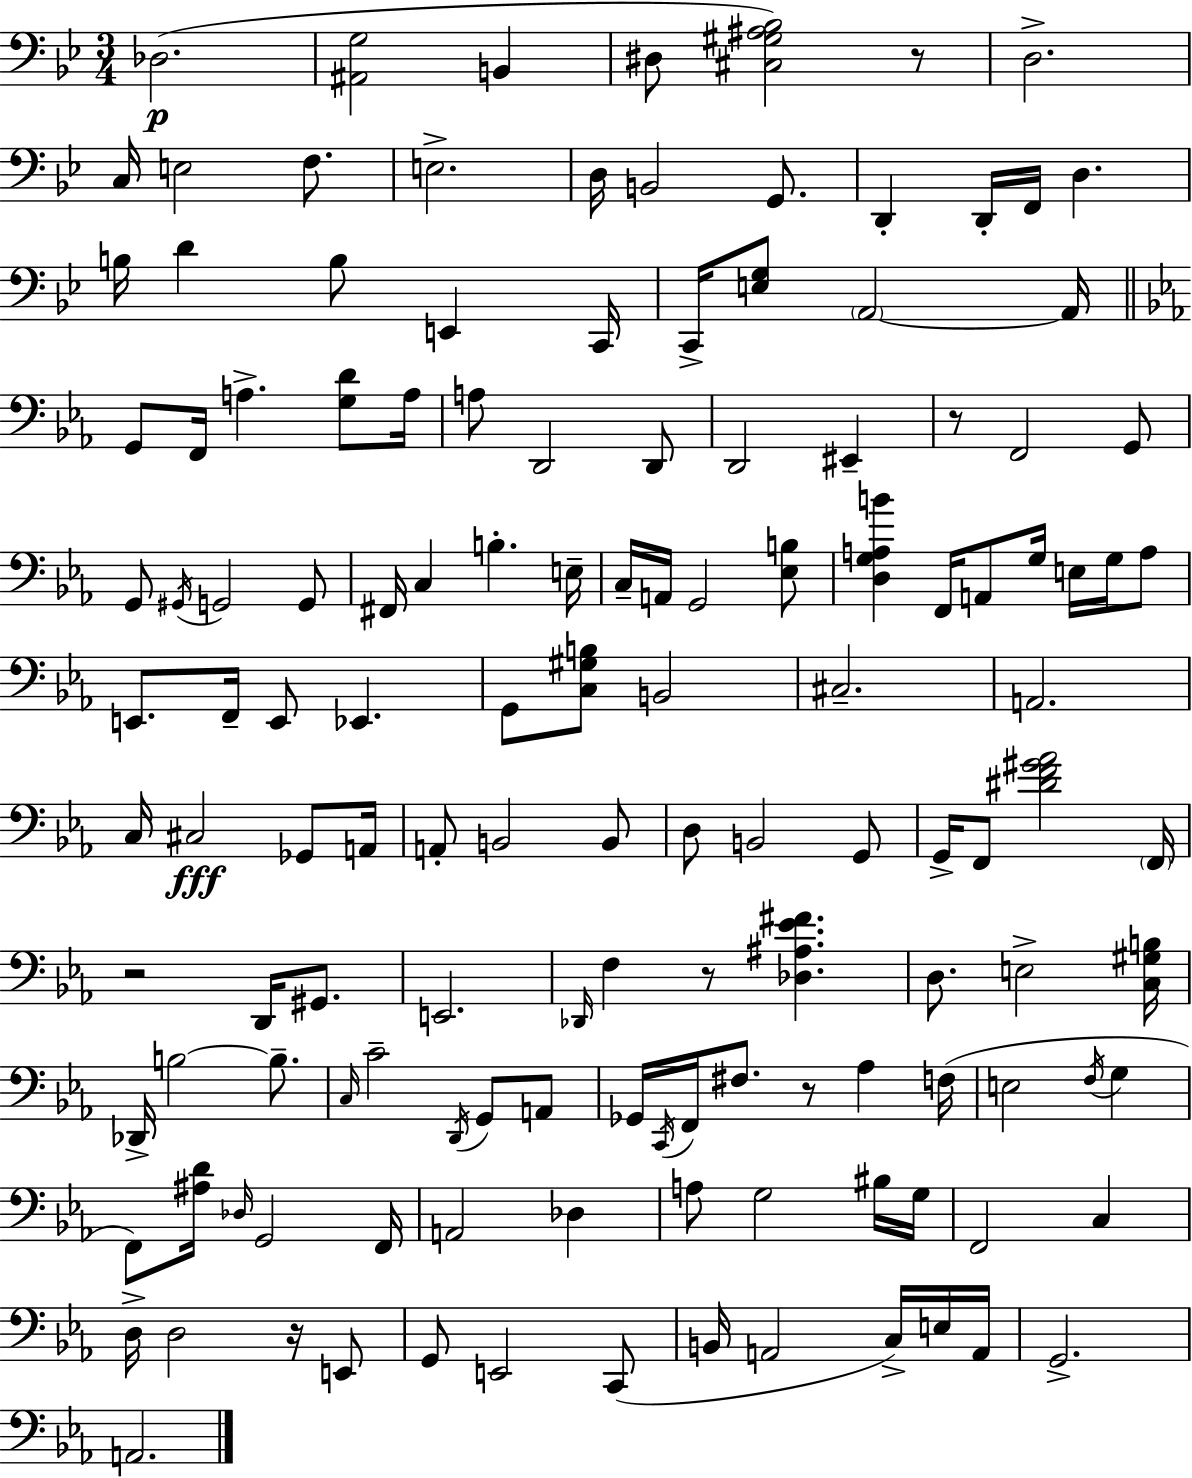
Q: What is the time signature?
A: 3/4